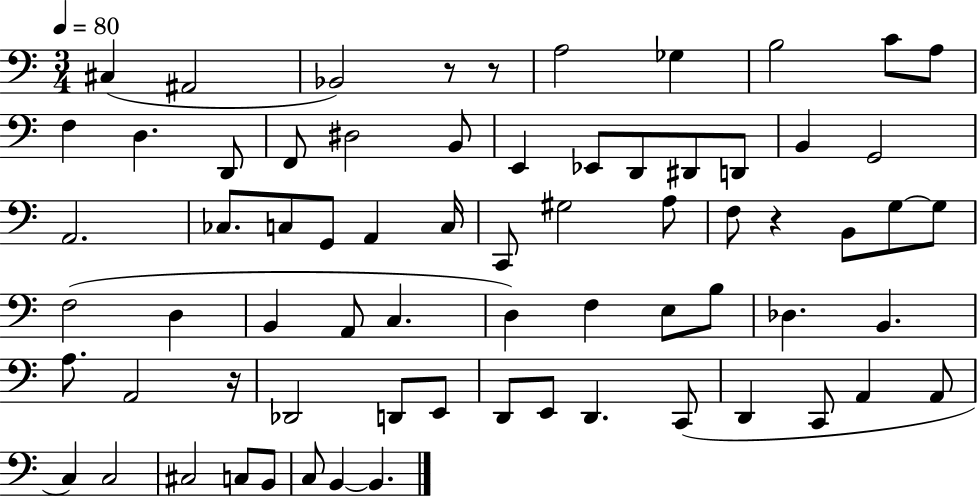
X:1
T:
M:3/4
L:1/8
Q:1/4=80
K:C clef=bass
(^C,2 ^A,,4 | _B,,4) z z | A,4 _G,2 | B,4 C A, |
F,2 D,3 D,, | F,, ^D,4 B,, | E,,2 _E,, D,, ^D,, =D,, | B,,2 G,,4 |
A,,6 | _C,3/2 =C, G,, A,,2 =C,/2 | C,, ^G,4 A, | F, z2 B,, G,- G, |
(F,4 D,2 | B,,2 A,, C,3 | D,2) F,2 E, B, | _D,3 B,,3 |
A,3/2 A,,4 z/2 | _D,,4 =D,, E,, | D,, E,, D,,3 (C,, | D,,2 C,, A,,2 A,, |
C,2) C,4 | ^C,4 =C, B,, | C, B,,2- B,,3 |]